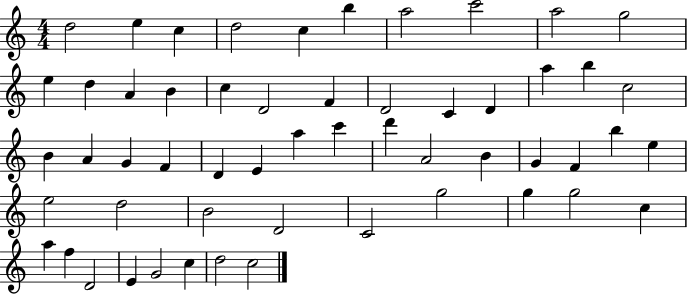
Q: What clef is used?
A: treble